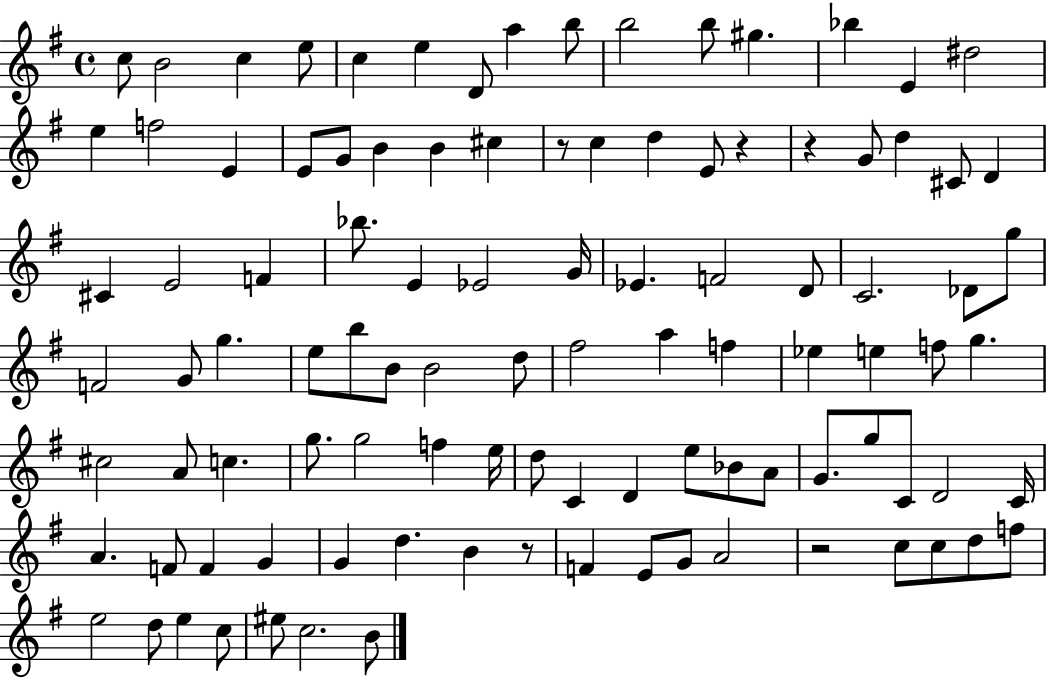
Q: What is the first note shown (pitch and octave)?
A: C5